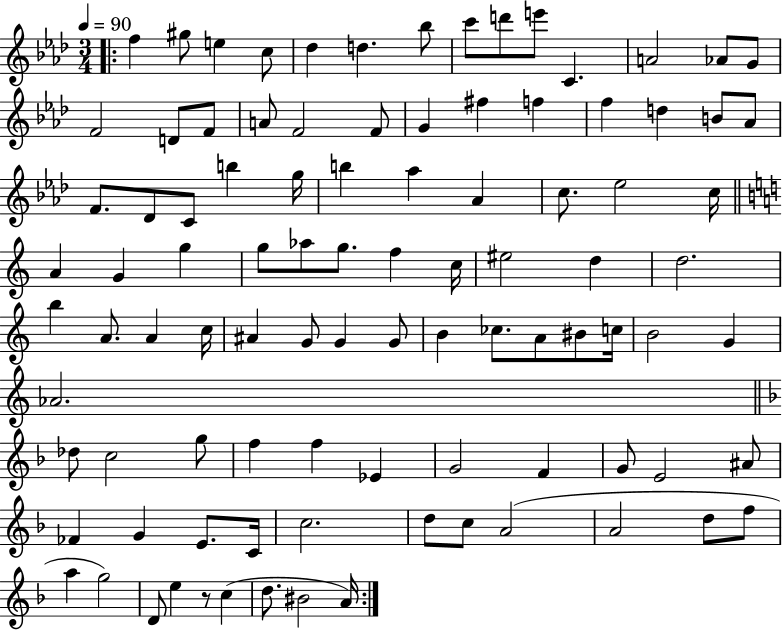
{
  \clef treble
  \numericTimeSignature
  \time 3/4
  \key aes \major
  \tempo 4 = 90
  \repeat volta 2 { \bar ".|:" f''4 gis''8 e''4 c''8 | des''4 d''4. bes''8 | c'''8 d'''8 e'''8 c'4. | a'2 aes'8 g'8 | \break f'2 d'8 f'8 | a'8 f'2 f'8 | g'4 fis''4 f''4 | f''4 d''4 b'8 aes'8 | \break f'8. des'8 c'8 b''4 g''16 | b''4 aes''4 aes'4 | c''8. ees''2 c''16 | \bar "||" \break \key a \minor a'4 g'4 g''4 | g''8 aes''8 g''8. f''4 c''16 | eis''2 d''4 | d''2. | \break b''4 a'8. a'4 c''16 | ais'4 g'8 g'4 g'8 | b'4 ces''8. a'8 bis'8 c''16 | b'2 g'4 | \break aes'2. | \bar "||" \break \key f \major des''8 c''2 g''8 | f''4 f''4 ees'4 | g'2 f'4 | g'8 e'2 ais'8 | \break fes'4 g'4 e'8. c'16 | c''2. | d''8 c''8 a'2( | a'2 d''8 f''8 | \break a''4 g''2) | d'8 e''4 r8 c''4( | d''8. bis'2 a'16) | }
}